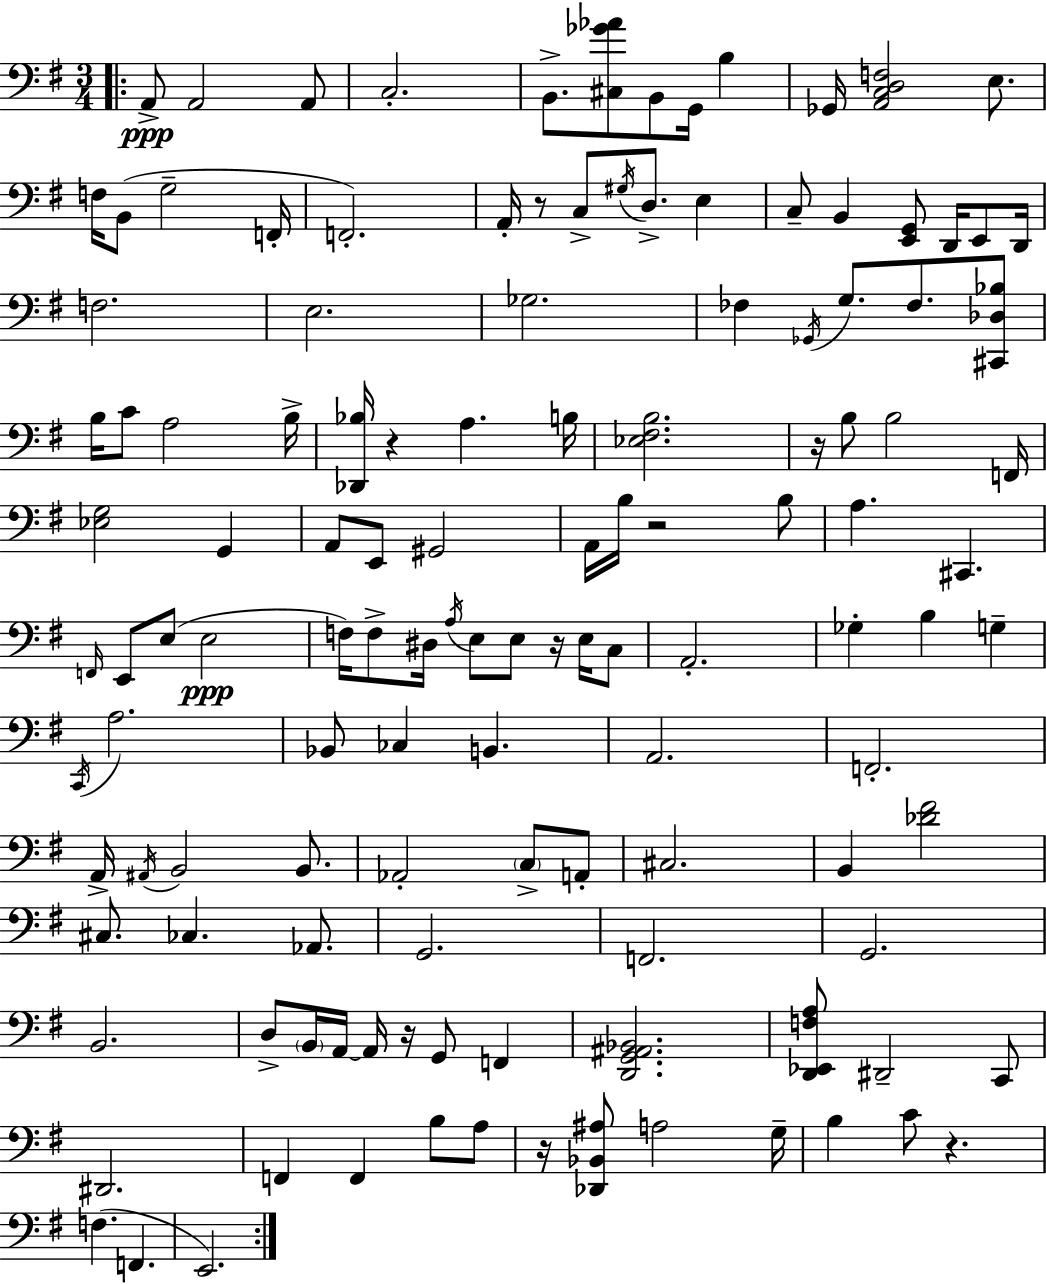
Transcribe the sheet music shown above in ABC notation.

X:1
T:
M:3/4
L:1/8
K:G clef=bass
|: !ppp!!accent!A,, A,,4 A,, | .C,6 | !accent!B,,3/2 [^C,_G_A] B,, =G,,/2 B,2 | _G,,/2 [A,,C,D,=F,]4 E,3/2 |
=F,/2 (B,, !tenuto!G,4 .=F,,/2 | .=F,,6) | .A,,/2 z !accent!C, {/^G,/2} !accent!D,3/2 E,2 | !tenuto!C, B,,2 [E,,G,,] D,,/2 E,, D,,/2 |
=F,6 | E,6 | _G,6 | _F,2 {/_G,,/2} =G,3/2 _F,3/2 [^C,,_D,_B,] |
B,/2 C A,4 !accent!B,/2 | [_D,,_B,]/2 z2 A,3 =B,/2 | [_E,F,B,]6 | z/2 B, B,4 =F,,/2 |
[_E,G,]4 G,,2 | A,, E,, ^G,,4 | A,,/2 B,/2 z4 B, | A,3 ^C,,3 |
{=F,,/2} E,, (E, !ppp!E,4 | =F,/2) !accent!=F, ^D,/2 {/A,/2} E, E, z/2 E,/2 C, | .A,,6 | ._G,2 B,2 !tenuto!=G,2 |
{/C,,/2} A,6 | _B,, _C,2 =B,,3 | A,,6 | .=F,,6 |
!accent!A,,/2 {/^A,,/2} B,,4 B,,3/2 | ._A,,4 !accent!C, .=A,, | ^C,6 | B,,2 [_DF]4 |
^C,3/2 _C,3 _A,,3/2 | G,,6 | =F,,6 | G,,6 |
B,,6 | !accent!D, B,,/2 A,,/2- A,,/2 z/2 G,, =F,,2 | [D,,G,,^A,,_B,,]6 | [D,,_E,,=F,A,] !tenuto!^D,,4 C,, |
^D,,6 | =F,,2 =F,,2 B, A, | z/2 [_D,,_B,,^A,] =A,4 !tenuto!G,/2 | B,2 C z3 |
(=F,3 =F,,3 | E,,6) :|